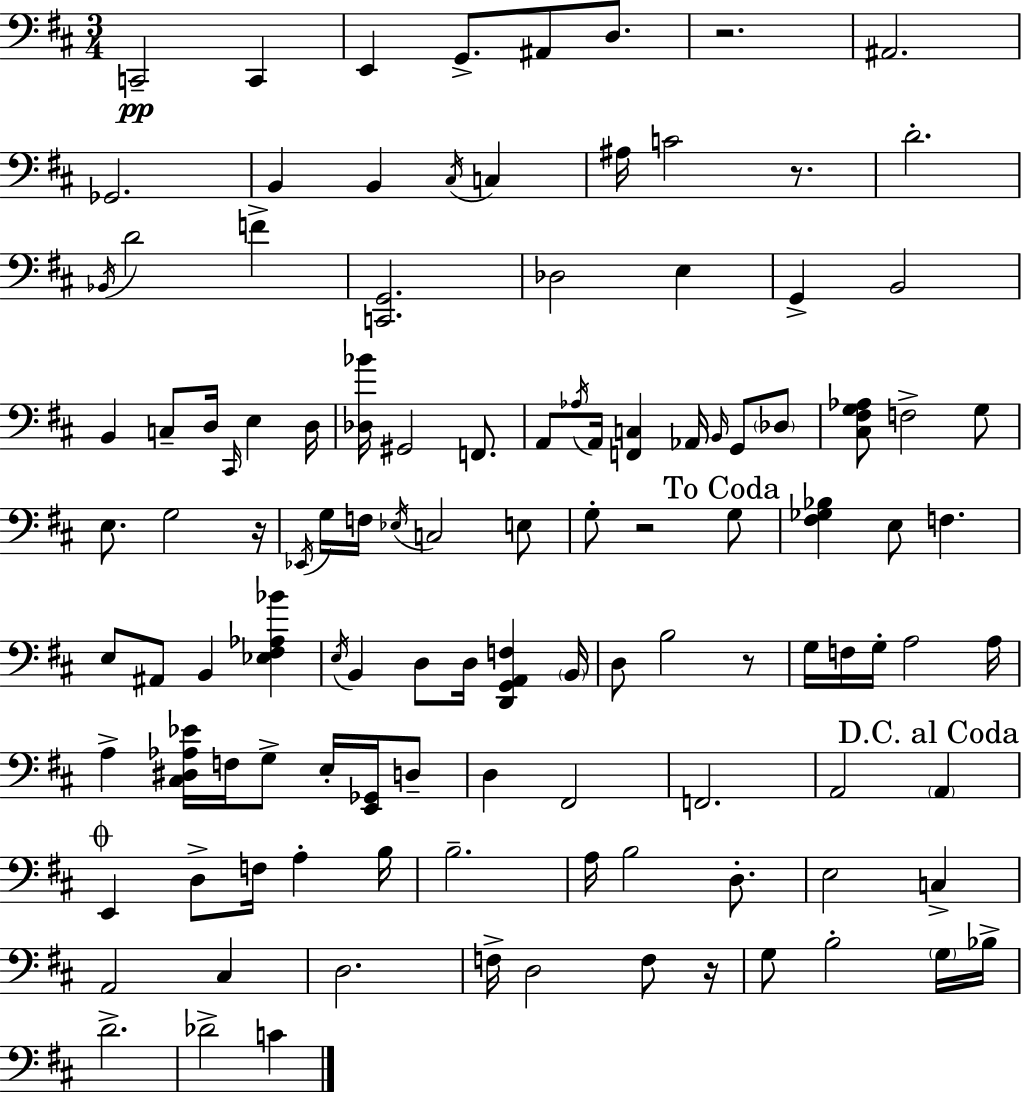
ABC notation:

X:1
T:
M:3/4
L:1/8
K:D clef=bass
!pp!!tenuto!=C,,4 =C,,2 | E,,2 !accent!G,,3/2 ^A,, D,3/2 | z6 | ^A,,6 |
_G,,6 | B,,2 B,,2 {/C,/2} =C,2 | ^A,/2 =C4 z3/2 | .D6 |
{/_B,,/2} D4 !accent!=F2 | [=C,,G,,]6 | _D,4 E,2 | !accent!G,,2 B,,4 |
B,,2 !tenuto!=C, D,/2 {^C,,/2} E,2 D,/2 | [_D,_B]/2 ^G,,4 =F,,3/2 | A,, {/_A,/2} =A,,/2 [=F,,=C,]2 _A,,/2 {B,,/2} G,, _D, | [C,F,G,_A,] !accent!=F,4 G, |
E,3/2 G,4 z/2 | {/_E,,/2} G,/2 =F,/2 {/_E,/2} =C,4 =E, | .G, z4 G, "^To Coda"| [F,_G,_B,]2 E, =F,3 |
E, ^A,, B,,2 [_E,F,_A,_B]2 | {/E,/2} B,,2 D, D,/2 [D,,G,,A,,=F,]2 B,,/2 | D, B,4 z | G,/2 =F,/2 .G,/2 A,4 A,/2 |
!accent!A,2 [C,^D,_A,_E]/2 =F,/2 !accent!G, .=E,/2 [=E,,_G,,]/2 !tenuto!=D, | D,2 F,,4 | =F,,6 | A,,4 A,,2 "^D.C. al Coda"|
!coda!E,,2 !accent!D, =F,/2 .A,2 B,/2 | !tenuto!B,6 | A,/2 B,4 .D,3/2 | E,4 !accent!=C,2 |
A,,4 C,2 | D,6 | !accent!=F,/2 D,4 =F, z/2 | G, .B,4 G,/2 !accent!_B,/2 |
!accent!D6 | !accent!_D4 =C2 |]